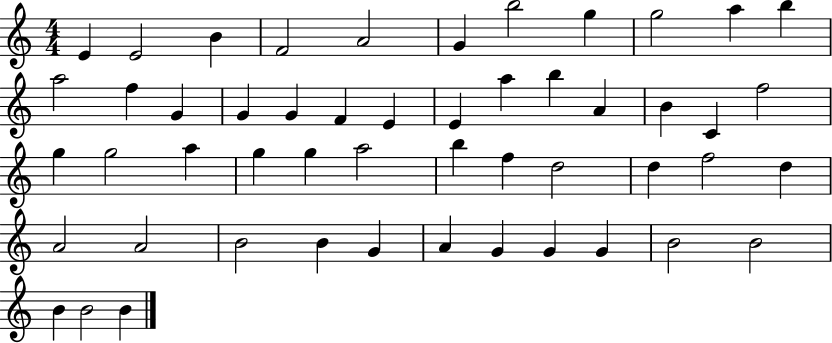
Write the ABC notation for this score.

X:1
T:
M:4/4
L:1/8
K:C
E2 E4 B2 | F4 A4 | G2 b4 g2 | g4 a2 b2 |
a4 f2 G2 | G2 G2 F2 E2 | E2 a2 b2 A2 | B2 C2 f4 |
g2 g4 a2 | g2 g2 a4 | b2 f2 d4 | d2 f4 d2 |
A4 A4 | B4 B2 G2 | A2 G2 G2 G2 | B4 B4 |
B2 B4 B2 |]